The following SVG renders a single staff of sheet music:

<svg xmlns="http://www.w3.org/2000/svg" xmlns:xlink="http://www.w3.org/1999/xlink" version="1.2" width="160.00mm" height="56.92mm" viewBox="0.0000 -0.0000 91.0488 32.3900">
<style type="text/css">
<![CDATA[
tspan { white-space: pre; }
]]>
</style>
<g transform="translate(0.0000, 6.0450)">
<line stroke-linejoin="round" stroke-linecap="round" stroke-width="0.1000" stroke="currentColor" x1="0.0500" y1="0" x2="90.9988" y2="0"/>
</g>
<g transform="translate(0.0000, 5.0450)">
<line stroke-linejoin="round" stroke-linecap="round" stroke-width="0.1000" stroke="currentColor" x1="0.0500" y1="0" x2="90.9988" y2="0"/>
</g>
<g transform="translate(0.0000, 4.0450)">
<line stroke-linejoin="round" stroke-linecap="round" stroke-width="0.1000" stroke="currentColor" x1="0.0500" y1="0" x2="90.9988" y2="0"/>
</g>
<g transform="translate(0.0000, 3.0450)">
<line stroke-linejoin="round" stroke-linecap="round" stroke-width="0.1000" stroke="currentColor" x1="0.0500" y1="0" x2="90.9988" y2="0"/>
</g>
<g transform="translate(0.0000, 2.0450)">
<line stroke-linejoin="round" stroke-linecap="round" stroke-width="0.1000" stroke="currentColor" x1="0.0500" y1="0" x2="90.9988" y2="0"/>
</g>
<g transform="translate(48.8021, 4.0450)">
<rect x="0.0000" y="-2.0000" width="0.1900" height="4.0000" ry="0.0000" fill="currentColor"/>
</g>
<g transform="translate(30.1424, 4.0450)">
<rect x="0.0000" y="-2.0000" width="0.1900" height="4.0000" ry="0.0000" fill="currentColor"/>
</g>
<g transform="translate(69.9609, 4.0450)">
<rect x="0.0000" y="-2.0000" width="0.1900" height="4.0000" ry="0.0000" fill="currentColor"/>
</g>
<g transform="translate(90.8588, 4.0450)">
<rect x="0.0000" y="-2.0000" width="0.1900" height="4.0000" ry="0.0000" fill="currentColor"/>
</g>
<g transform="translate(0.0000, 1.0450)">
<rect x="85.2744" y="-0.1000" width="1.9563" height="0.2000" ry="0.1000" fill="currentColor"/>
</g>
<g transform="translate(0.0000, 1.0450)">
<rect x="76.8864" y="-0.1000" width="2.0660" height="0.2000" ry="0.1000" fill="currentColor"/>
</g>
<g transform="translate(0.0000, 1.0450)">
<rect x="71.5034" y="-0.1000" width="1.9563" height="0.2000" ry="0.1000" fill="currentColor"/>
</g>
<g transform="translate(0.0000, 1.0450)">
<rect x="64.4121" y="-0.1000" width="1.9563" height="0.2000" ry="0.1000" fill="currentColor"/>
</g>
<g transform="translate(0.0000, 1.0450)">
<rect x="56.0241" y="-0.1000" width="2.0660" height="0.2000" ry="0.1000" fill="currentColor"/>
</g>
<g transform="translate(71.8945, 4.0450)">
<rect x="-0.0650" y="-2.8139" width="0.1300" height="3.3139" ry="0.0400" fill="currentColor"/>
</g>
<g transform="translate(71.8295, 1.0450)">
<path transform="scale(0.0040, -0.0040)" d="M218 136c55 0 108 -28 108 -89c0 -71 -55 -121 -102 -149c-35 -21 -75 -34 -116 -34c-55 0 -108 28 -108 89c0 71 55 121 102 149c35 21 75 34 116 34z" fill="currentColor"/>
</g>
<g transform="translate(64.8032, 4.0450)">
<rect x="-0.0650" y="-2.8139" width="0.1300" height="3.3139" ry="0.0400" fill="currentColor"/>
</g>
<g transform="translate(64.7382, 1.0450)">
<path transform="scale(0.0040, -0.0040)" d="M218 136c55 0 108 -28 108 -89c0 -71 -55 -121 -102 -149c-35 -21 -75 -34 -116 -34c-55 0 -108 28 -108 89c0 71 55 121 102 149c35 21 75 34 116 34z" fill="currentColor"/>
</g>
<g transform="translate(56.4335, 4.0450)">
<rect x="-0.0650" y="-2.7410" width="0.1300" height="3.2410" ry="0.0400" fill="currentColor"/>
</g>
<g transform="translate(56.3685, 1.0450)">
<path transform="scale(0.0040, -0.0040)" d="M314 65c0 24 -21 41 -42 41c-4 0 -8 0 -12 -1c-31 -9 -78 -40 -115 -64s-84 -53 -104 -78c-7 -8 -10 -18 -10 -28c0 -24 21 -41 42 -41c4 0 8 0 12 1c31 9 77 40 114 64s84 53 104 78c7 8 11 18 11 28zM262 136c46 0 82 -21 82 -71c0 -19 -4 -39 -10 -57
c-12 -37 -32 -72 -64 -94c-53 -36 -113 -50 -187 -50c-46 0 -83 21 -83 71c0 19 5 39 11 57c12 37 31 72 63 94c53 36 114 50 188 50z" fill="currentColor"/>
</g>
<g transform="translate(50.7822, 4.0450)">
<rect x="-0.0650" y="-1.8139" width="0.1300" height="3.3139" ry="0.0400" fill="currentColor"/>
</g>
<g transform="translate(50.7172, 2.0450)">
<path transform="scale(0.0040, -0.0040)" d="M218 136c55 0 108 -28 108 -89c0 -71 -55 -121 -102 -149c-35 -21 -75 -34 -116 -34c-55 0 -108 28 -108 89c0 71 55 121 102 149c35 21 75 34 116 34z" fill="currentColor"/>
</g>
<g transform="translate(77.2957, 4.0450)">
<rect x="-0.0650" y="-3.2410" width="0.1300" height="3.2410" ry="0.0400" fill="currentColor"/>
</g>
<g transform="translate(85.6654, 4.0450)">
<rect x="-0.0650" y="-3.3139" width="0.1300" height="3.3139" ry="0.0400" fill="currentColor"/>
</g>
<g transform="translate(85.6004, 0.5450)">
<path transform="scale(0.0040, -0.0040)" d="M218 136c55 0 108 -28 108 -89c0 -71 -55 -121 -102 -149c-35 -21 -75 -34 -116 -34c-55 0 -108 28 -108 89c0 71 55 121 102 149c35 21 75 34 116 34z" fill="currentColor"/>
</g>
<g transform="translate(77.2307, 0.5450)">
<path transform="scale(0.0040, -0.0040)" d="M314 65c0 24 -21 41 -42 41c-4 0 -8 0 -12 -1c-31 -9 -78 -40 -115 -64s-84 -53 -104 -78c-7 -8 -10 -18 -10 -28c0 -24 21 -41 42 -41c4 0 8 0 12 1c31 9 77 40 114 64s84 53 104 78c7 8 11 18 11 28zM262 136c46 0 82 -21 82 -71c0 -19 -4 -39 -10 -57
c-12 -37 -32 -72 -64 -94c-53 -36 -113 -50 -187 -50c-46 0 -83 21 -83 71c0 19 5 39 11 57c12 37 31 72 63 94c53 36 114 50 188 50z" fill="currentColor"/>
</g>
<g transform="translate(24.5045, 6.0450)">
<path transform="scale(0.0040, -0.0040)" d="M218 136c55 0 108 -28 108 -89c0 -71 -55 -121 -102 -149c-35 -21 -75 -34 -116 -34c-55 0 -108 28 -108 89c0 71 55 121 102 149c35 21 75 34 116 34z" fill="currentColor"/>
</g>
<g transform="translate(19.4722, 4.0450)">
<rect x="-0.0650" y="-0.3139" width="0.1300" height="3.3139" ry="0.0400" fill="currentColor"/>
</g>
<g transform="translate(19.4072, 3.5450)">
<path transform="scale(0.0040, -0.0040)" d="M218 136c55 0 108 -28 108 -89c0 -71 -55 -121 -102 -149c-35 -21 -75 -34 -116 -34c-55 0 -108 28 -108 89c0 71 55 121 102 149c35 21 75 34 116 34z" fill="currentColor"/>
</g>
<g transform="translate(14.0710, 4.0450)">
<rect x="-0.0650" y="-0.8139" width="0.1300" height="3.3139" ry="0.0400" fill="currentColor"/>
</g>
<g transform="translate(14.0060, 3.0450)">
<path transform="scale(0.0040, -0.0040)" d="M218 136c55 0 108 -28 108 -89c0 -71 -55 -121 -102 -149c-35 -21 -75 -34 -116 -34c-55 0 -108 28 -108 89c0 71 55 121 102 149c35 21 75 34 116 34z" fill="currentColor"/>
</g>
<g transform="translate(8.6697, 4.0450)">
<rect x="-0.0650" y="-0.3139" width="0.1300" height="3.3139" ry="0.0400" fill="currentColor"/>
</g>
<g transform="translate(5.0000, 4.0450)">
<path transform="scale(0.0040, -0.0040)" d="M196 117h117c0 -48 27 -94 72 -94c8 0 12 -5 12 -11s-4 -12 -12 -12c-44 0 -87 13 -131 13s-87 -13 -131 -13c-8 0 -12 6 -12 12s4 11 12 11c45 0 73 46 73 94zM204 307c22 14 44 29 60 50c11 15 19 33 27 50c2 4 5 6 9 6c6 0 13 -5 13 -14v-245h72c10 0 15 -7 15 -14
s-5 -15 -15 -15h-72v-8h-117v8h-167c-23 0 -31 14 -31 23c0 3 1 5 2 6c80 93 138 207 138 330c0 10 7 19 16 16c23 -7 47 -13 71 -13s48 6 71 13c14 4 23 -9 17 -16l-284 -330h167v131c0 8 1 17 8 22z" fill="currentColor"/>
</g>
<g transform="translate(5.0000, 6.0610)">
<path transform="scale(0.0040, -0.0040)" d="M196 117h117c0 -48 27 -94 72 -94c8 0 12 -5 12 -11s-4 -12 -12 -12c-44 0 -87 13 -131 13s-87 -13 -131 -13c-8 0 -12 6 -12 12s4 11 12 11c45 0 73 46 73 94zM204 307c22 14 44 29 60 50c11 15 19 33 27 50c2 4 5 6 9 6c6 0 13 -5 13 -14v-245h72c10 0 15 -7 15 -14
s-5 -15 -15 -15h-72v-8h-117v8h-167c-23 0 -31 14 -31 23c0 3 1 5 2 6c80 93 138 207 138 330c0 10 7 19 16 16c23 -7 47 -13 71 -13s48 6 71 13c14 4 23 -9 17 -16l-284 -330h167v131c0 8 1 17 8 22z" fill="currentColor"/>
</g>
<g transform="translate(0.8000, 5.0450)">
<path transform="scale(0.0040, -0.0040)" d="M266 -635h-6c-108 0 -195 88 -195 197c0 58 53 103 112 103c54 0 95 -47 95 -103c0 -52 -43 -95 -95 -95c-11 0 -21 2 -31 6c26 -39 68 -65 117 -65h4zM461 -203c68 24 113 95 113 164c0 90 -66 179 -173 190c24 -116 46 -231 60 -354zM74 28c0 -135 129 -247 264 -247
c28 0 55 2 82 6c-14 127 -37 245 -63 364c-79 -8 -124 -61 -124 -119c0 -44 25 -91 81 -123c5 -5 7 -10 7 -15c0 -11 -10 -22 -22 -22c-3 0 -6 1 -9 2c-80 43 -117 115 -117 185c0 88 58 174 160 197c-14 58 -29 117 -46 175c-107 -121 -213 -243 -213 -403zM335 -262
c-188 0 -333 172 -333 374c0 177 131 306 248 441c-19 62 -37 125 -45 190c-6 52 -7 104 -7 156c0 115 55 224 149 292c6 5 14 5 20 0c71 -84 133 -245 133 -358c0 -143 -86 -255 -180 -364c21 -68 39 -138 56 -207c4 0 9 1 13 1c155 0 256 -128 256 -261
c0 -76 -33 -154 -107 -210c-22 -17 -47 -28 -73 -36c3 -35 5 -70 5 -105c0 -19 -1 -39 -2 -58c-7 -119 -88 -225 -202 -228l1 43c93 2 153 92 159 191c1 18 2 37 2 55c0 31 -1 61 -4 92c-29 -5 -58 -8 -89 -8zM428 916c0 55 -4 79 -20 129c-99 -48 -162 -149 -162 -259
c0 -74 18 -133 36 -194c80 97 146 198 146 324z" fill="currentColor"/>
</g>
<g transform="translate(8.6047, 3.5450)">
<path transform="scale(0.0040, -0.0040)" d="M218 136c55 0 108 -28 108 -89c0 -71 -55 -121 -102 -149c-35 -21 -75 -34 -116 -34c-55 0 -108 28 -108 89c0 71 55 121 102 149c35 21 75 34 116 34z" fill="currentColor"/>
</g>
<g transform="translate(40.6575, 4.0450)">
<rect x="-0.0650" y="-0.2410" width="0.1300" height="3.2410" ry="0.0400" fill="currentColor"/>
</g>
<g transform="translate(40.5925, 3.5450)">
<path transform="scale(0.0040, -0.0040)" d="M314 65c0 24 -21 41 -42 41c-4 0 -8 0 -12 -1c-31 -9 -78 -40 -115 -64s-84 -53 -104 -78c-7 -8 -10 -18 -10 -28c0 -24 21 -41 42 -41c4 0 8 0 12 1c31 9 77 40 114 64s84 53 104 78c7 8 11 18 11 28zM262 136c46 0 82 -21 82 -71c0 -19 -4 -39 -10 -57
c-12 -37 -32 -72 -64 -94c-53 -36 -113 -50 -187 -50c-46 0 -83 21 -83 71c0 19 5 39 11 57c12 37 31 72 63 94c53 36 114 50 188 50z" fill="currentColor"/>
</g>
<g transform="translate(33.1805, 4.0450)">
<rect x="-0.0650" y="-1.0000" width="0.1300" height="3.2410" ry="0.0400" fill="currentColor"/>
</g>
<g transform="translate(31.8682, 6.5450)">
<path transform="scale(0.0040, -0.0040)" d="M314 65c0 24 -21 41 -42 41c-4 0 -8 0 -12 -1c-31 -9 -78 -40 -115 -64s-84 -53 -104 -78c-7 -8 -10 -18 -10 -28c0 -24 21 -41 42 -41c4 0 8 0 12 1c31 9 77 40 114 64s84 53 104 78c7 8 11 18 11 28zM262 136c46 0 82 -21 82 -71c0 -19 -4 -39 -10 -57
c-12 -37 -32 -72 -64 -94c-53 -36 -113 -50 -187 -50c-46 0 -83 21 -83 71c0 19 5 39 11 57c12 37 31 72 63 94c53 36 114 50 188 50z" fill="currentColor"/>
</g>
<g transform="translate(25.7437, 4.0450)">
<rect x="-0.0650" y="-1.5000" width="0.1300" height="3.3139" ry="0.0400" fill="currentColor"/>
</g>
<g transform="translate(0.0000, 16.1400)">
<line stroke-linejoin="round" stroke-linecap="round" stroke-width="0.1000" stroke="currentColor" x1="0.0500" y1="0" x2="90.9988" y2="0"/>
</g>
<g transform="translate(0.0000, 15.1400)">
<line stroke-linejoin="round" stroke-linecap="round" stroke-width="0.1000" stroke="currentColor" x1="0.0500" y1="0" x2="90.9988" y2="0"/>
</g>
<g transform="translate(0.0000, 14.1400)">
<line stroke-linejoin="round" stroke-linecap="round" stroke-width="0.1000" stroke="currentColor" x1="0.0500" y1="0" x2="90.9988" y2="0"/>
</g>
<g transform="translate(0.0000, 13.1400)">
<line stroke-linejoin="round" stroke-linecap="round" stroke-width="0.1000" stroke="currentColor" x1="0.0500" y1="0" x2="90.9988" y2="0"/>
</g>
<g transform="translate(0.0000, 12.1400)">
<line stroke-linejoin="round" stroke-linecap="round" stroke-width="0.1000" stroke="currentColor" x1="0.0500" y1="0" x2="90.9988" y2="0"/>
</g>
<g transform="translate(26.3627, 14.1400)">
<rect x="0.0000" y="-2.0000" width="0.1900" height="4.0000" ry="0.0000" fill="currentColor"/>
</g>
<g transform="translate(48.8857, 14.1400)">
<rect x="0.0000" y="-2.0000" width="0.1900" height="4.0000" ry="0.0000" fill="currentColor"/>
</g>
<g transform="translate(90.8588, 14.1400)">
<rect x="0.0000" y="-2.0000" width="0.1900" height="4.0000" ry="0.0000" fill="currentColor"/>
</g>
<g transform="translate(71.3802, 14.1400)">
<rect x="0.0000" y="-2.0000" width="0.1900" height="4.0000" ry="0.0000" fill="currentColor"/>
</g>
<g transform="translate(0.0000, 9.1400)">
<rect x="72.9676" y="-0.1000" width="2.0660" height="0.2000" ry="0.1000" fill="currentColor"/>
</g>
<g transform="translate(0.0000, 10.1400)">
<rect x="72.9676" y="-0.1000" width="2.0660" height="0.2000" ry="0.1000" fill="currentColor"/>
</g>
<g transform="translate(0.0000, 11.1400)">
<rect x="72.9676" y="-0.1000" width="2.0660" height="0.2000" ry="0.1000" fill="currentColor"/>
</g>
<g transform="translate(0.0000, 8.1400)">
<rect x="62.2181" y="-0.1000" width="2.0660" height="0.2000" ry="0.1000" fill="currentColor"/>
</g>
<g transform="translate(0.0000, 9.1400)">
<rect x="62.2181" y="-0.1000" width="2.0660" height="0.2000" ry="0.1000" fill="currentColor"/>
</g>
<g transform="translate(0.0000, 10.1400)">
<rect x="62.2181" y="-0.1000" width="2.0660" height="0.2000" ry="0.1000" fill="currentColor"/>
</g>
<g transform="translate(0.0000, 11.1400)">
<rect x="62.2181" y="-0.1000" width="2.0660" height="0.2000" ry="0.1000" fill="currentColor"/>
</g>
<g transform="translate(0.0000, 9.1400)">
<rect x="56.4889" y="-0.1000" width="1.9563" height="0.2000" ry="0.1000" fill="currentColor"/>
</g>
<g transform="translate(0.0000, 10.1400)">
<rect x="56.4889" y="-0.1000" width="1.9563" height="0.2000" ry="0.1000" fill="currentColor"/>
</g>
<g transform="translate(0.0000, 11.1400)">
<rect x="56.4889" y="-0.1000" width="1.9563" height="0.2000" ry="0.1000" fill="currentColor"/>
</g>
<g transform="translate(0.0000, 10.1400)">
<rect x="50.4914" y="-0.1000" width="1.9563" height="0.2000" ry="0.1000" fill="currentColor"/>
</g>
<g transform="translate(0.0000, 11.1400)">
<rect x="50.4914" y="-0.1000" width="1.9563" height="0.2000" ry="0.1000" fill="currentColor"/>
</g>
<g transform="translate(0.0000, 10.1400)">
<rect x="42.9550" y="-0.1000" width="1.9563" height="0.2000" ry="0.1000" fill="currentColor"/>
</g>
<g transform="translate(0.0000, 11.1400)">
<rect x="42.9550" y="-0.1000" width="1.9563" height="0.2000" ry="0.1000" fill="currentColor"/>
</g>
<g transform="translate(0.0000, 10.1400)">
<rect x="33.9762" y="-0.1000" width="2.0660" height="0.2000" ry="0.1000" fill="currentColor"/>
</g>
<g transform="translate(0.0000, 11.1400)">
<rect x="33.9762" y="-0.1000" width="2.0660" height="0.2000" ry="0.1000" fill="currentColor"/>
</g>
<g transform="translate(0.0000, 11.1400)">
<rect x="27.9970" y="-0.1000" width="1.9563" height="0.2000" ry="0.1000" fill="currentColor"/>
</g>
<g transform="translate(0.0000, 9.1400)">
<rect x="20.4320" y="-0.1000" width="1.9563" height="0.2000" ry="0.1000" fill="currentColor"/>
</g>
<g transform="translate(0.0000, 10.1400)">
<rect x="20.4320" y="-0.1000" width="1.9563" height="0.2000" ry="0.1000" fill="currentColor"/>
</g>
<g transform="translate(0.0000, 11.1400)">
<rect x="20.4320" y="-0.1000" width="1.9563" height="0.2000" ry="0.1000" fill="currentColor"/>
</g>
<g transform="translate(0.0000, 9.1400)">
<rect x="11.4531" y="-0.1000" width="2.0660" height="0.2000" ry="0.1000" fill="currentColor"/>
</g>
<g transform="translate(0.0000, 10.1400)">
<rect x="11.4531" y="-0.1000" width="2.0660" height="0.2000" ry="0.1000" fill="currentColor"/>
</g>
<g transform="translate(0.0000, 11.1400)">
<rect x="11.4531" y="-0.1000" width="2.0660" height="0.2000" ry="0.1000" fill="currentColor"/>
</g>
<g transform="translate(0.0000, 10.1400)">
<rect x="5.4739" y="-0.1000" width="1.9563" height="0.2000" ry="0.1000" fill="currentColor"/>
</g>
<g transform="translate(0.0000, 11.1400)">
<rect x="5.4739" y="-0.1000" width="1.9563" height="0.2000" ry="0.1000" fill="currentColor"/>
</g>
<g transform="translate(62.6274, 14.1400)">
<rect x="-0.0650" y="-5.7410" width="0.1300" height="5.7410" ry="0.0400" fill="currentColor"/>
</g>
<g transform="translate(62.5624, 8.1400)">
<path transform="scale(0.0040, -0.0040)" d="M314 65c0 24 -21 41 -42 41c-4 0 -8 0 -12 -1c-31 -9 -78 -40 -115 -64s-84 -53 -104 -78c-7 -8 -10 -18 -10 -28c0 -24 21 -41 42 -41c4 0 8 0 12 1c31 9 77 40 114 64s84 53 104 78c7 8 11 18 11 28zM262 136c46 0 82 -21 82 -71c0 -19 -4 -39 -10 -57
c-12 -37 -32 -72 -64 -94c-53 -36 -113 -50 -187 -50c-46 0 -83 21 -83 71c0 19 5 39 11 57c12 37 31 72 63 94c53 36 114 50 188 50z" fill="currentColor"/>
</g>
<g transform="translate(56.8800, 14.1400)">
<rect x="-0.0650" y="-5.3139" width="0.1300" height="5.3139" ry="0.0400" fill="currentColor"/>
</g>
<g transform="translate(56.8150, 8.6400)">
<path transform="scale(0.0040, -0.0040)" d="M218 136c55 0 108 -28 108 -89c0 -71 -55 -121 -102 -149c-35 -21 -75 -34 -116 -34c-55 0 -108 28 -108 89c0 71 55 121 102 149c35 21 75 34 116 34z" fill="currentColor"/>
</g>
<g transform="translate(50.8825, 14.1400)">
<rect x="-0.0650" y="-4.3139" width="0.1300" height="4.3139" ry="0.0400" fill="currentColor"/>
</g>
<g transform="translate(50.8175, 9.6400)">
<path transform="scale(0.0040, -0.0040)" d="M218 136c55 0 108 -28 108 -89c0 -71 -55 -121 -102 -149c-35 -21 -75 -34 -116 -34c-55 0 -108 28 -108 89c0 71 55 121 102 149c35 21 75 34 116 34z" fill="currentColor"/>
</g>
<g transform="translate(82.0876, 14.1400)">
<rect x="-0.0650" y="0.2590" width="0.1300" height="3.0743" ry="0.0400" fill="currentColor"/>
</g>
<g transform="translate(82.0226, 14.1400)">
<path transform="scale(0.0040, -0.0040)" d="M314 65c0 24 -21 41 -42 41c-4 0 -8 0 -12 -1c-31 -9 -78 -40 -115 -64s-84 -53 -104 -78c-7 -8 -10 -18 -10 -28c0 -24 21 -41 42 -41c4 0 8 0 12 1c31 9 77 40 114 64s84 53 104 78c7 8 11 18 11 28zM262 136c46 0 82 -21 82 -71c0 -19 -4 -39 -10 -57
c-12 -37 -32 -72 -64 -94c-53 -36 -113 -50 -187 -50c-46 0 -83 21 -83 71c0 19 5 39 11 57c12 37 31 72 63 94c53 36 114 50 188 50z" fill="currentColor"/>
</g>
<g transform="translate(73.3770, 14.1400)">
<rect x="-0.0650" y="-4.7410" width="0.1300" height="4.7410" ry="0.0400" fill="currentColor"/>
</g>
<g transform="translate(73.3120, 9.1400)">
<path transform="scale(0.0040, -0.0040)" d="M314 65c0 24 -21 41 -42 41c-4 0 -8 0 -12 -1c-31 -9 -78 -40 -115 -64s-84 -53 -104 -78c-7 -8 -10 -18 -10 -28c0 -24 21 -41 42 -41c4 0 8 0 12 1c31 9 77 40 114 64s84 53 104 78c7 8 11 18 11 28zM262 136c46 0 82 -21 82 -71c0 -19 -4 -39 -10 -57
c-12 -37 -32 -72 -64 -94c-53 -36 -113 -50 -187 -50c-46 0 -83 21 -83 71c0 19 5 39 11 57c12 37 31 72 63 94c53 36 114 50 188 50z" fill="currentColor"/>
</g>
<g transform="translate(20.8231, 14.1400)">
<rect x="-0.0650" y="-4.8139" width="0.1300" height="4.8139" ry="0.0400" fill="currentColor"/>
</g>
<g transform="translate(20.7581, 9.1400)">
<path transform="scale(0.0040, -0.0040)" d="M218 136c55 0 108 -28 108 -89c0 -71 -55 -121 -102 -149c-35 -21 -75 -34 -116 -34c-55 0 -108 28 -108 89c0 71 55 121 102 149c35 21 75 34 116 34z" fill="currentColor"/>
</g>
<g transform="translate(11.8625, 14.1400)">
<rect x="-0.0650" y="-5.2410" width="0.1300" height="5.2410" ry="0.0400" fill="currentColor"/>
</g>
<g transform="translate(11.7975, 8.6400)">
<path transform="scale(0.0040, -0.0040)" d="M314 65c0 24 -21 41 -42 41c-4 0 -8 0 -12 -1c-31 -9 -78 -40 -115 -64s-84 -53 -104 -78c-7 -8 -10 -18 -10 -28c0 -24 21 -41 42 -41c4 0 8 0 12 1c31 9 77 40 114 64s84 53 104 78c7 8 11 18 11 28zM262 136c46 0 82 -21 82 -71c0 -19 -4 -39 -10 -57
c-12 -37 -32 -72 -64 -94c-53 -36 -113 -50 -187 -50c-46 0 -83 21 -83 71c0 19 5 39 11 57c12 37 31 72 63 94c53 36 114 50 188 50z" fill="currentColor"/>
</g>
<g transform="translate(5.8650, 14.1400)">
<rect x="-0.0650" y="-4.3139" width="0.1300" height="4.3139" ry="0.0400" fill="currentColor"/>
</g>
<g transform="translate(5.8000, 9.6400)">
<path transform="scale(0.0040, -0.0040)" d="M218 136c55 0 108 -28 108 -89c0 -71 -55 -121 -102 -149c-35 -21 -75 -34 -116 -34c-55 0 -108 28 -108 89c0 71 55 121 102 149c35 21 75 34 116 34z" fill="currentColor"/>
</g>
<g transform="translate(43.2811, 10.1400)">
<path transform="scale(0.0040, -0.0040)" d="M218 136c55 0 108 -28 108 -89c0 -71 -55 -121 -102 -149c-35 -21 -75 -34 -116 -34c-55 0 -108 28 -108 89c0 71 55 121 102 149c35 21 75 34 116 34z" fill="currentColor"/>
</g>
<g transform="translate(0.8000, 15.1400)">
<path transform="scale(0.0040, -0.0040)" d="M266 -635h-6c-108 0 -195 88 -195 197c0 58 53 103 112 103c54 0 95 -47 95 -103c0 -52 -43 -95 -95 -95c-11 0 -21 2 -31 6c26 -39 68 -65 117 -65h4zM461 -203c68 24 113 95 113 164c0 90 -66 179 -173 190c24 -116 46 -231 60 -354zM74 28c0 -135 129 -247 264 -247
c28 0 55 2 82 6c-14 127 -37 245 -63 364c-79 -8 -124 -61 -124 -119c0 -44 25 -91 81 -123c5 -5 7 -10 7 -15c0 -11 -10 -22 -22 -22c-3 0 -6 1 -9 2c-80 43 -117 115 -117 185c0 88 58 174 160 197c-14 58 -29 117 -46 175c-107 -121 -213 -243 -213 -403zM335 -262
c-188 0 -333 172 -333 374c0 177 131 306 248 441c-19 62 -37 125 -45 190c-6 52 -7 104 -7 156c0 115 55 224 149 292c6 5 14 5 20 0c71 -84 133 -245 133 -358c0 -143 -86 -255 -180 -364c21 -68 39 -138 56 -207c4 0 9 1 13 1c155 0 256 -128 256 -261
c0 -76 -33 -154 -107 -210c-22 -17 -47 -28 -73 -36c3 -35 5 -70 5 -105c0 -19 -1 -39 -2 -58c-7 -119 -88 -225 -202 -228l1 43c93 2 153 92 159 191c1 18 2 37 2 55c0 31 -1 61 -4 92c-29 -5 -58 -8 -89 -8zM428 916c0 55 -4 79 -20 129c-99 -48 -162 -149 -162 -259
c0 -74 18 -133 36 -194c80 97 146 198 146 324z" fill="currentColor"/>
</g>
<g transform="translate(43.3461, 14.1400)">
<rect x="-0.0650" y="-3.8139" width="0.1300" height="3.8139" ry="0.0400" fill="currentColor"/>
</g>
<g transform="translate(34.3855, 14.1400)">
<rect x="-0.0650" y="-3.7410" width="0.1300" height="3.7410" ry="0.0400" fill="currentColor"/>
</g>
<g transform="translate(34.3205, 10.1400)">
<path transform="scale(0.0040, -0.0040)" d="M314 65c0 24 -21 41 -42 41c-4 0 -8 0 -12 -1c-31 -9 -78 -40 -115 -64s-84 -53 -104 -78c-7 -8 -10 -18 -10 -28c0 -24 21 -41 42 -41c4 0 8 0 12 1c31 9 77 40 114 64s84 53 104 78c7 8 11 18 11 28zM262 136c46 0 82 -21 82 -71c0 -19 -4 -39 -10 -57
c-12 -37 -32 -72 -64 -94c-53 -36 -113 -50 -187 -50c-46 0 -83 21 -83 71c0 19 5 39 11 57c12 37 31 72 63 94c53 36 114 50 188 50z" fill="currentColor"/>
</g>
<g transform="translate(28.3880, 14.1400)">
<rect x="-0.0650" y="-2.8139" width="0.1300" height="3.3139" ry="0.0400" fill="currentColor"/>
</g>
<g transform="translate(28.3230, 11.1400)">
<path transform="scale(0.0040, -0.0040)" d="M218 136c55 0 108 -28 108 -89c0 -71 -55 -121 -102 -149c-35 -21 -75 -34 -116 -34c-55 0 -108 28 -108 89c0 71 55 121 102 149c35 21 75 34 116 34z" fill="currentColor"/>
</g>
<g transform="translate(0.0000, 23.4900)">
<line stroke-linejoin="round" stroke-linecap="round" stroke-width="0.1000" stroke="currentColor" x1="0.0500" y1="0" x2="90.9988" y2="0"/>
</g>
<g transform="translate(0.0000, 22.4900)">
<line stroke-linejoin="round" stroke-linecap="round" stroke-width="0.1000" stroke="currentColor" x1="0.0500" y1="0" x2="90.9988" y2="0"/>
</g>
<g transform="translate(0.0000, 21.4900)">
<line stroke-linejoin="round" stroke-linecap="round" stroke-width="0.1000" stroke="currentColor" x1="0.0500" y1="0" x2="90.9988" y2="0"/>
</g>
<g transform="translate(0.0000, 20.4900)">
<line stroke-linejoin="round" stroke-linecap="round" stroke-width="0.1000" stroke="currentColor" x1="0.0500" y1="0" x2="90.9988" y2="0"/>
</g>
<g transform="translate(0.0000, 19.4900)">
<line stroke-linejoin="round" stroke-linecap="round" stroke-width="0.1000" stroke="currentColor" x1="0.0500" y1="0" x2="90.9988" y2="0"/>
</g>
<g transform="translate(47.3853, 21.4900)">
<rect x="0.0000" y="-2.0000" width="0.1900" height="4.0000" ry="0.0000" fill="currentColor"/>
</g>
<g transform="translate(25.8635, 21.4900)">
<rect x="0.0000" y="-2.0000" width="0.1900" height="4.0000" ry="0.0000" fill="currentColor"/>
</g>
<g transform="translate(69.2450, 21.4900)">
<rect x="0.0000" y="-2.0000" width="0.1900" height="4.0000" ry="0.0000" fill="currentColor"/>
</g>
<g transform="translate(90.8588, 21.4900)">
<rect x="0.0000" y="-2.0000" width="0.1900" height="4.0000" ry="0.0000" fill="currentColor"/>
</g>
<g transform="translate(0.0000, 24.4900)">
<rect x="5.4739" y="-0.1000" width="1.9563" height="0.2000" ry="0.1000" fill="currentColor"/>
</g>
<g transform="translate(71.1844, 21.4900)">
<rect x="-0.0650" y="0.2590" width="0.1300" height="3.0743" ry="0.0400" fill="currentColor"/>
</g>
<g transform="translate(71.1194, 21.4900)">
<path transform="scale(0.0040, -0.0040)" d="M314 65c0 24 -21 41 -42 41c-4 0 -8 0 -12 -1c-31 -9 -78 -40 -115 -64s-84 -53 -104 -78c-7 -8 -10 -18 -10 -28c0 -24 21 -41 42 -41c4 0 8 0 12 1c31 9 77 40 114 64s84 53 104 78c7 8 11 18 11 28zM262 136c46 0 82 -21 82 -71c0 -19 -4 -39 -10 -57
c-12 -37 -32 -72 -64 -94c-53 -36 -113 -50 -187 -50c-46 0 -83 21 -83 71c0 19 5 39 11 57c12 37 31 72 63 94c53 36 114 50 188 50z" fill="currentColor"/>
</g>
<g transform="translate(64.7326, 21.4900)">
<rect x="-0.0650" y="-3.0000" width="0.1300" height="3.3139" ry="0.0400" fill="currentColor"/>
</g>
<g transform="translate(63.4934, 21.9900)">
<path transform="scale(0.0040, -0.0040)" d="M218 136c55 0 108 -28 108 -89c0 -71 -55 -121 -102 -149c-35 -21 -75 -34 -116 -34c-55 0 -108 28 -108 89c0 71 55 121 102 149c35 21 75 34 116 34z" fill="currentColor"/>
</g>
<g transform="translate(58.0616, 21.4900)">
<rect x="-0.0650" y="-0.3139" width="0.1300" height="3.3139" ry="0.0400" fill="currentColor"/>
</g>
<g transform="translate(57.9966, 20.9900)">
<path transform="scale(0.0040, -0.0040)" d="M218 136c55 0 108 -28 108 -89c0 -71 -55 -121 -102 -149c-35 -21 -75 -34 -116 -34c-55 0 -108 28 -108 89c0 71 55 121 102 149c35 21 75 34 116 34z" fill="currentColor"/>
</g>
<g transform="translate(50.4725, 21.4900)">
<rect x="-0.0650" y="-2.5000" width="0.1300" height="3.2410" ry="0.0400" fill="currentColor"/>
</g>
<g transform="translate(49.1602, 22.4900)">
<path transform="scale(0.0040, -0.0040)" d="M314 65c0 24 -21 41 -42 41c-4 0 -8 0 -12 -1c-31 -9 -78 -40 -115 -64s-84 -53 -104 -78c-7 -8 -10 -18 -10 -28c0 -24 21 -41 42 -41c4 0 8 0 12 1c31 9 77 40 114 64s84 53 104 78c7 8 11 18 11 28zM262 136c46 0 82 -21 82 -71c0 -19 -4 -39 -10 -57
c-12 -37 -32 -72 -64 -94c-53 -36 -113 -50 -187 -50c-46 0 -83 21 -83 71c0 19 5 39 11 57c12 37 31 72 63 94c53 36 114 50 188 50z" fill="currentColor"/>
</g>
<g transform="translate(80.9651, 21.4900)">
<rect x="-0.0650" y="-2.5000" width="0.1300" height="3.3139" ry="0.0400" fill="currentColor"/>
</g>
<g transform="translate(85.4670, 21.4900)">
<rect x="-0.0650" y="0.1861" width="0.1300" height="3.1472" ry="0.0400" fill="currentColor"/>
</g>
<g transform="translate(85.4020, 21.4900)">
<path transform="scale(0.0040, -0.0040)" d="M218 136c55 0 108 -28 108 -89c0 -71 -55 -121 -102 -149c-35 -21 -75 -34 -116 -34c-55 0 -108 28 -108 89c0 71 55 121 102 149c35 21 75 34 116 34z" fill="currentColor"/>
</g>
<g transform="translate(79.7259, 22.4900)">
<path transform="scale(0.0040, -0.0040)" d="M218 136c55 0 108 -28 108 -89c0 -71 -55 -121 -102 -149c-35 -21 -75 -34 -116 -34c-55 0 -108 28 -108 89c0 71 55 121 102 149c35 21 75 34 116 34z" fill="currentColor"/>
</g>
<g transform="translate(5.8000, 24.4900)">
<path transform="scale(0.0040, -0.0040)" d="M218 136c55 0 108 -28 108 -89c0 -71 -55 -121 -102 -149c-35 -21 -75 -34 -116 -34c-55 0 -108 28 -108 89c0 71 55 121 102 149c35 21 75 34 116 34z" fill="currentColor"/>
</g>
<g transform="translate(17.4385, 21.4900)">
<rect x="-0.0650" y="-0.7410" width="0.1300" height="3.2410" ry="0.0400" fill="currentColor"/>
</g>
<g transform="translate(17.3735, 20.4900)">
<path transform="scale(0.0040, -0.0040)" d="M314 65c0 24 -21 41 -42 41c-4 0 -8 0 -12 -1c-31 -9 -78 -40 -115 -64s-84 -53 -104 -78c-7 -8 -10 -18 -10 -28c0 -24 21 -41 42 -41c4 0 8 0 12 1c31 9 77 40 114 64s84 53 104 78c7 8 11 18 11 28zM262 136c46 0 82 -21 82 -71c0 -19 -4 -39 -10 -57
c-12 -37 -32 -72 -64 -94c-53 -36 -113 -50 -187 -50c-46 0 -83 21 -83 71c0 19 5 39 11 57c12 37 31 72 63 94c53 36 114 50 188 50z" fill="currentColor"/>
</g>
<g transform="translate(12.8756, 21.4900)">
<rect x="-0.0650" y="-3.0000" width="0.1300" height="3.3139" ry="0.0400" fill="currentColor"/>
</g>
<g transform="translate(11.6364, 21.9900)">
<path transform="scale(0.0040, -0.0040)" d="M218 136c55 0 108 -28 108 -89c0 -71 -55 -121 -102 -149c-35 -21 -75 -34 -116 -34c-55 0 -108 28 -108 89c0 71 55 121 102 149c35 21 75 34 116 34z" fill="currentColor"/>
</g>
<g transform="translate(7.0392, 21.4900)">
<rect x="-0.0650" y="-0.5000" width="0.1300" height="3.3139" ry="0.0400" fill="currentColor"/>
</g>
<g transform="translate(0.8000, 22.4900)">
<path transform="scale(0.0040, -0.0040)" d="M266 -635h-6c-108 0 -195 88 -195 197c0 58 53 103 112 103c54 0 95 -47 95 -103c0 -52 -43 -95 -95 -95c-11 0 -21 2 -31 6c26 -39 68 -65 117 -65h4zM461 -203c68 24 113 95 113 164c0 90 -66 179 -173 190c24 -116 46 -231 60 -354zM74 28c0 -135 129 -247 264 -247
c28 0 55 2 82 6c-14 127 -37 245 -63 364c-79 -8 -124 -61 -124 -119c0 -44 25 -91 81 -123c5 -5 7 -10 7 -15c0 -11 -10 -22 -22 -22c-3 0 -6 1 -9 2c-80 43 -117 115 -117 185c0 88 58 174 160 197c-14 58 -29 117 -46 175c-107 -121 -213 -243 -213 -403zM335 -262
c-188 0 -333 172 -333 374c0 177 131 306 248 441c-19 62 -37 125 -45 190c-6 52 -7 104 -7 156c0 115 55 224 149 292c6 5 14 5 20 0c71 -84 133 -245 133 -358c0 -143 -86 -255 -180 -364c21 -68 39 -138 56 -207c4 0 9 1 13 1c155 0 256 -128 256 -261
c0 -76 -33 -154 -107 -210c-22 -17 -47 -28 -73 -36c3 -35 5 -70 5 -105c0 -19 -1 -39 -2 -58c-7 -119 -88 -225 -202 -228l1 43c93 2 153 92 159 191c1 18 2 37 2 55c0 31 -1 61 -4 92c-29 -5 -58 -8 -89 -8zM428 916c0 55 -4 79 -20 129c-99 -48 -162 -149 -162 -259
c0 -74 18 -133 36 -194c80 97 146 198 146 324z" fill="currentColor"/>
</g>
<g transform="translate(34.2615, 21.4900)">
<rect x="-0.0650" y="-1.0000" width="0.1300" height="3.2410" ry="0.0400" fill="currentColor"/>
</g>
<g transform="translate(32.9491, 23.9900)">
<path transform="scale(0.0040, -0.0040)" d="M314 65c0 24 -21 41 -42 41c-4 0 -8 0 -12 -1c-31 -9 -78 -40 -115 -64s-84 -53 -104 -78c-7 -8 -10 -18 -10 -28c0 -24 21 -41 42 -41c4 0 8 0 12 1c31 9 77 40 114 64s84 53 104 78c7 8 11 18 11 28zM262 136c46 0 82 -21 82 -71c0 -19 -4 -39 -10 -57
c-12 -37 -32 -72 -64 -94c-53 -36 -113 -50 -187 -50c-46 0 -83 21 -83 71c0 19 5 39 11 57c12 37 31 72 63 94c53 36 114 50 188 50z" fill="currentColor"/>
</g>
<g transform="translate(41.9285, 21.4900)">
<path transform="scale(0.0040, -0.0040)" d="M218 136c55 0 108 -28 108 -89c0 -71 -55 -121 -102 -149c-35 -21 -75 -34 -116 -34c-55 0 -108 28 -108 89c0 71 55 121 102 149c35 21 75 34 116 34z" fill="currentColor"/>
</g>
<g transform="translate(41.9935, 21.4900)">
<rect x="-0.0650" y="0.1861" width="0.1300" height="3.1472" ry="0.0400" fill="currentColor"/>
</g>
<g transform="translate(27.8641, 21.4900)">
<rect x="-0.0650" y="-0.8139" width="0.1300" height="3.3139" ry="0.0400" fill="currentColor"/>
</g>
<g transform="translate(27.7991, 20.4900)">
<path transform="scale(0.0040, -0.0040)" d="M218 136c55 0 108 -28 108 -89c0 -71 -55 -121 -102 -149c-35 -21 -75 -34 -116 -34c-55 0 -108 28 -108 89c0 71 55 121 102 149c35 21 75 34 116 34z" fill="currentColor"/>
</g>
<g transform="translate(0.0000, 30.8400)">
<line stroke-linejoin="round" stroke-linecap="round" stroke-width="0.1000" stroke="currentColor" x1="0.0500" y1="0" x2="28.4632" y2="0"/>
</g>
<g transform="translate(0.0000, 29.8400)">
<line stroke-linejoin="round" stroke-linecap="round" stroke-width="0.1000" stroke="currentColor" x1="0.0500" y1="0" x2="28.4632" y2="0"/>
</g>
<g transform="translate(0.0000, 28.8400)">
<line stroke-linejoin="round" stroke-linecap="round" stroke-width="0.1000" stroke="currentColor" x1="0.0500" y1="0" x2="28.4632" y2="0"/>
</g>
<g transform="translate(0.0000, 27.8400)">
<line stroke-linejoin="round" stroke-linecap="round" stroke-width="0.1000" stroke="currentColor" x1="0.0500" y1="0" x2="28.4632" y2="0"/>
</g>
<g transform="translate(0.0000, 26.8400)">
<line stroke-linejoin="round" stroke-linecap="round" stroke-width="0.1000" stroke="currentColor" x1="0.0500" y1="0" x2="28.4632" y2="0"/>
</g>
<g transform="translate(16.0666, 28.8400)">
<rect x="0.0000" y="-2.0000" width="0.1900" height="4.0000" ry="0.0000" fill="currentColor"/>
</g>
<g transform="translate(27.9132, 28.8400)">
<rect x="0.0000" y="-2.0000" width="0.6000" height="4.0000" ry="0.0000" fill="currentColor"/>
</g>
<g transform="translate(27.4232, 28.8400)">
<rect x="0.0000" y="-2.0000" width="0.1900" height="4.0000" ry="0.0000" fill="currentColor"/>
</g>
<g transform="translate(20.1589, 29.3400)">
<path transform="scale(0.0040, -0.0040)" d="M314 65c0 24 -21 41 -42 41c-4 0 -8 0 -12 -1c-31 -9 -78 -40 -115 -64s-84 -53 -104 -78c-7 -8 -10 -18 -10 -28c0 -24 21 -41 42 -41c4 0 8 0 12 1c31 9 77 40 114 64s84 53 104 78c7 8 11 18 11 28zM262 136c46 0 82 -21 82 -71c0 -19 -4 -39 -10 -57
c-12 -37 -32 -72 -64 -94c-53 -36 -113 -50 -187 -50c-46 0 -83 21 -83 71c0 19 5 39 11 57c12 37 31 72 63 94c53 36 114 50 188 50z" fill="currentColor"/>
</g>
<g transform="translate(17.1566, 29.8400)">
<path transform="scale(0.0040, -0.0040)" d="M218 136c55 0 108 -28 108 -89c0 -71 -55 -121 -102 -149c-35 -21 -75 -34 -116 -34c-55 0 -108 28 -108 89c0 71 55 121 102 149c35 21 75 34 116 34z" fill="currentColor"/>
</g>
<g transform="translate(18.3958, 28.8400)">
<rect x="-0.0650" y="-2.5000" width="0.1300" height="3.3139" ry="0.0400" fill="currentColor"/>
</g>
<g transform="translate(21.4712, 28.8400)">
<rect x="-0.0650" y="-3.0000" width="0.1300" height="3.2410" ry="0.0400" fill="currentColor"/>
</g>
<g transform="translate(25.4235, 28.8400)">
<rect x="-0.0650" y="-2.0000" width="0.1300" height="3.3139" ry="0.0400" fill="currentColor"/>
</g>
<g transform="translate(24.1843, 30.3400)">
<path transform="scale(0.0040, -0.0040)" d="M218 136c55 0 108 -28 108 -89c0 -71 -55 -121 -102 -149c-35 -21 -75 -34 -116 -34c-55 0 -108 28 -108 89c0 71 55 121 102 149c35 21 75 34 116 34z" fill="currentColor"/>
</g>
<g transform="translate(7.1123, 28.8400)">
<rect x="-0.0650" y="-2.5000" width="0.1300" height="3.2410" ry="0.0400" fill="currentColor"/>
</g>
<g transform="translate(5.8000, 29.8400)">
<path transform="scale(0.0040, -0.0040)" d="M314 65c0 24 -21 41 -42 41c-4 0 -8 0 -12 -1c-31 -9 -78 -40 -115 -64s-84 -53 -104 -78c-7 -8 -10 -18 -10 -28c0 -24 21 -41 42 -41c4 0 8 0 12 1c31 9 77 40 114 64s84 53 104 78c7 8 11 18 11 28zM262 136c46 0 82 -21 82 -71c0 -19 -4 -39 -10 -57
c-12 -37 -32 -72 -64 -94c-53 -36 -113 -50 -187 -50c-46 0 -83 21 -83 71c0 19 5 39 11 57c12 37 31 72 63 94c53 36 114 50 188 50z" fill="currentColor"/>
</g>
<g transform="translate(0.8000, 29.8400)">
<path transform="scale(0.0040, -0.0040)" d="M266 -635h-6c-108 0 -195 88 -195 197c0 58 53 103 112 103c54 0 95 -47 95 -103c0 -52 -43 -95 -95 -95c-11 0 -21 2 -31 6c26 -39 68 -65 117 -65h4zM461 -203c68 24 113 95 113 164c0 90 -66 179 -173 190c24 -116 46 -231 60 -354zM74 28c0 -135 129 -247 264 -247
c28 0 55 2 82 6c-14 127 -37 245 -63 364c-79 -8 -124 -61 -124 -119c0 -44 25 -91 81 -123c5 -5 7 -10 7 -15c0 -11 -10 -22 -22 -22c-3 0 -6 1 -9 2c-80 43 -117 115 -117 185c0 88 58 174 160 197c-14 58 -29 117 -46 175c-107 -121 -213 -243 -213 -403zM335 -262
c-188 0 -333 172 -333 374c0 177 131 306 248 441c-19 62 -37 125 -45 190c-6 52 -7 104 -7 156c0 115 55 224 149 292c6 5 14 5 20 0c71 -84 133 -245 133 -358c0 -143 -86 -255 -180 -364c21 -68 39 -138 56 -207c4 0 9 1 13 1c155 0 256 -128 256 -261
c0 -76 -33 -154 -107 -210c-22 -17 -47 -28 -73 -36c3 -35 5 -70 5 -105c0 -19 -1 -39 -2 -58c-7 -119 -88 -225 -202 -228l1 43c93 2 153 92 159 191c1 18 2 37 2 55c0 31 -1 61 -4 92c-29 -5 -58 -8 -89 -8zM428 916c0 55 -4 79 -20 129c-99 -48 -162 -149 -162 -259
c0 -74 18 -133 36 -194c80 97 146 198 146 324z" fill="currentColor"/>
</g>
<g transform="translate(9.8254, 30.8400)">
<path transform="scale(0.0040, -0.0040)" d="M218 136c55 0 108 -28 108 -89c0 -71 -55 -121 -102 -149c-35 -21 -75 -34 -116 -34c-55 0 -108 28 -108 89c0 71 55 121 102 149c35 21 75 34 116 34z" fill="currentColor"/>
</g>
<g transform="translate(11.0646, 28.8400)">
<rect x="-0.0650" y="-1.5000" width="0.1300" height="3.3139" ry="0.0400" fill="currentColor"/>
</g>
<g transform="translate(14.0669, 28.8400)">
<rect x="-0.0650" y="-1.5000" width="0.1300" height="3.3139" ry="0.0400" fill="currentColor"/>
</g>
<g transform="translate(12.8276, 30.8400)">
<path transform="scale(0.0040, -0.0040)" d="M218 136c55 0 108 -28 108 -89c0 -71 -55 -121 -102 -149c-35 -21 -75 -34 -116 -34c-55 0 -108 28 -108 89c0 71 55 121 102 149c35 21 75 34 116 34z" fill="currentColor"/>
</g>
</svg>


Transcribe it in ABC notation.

X:1
T:
M:4/4
L:1/8
K:C
c2 d2 c2 E2 | D4 c4 | f2 a4 a2 | a2 b4 b2 |
d'2 f'4 e'2 | a2 c'4 c'2 | d'2 f'2 g'4 | e'4 B4 |
C2 A2 d4 | d2 D4 B2 | G4 c2 A2 | B4 G2 B2 |
G4 E2 E2 | G2 A4 F2 |]